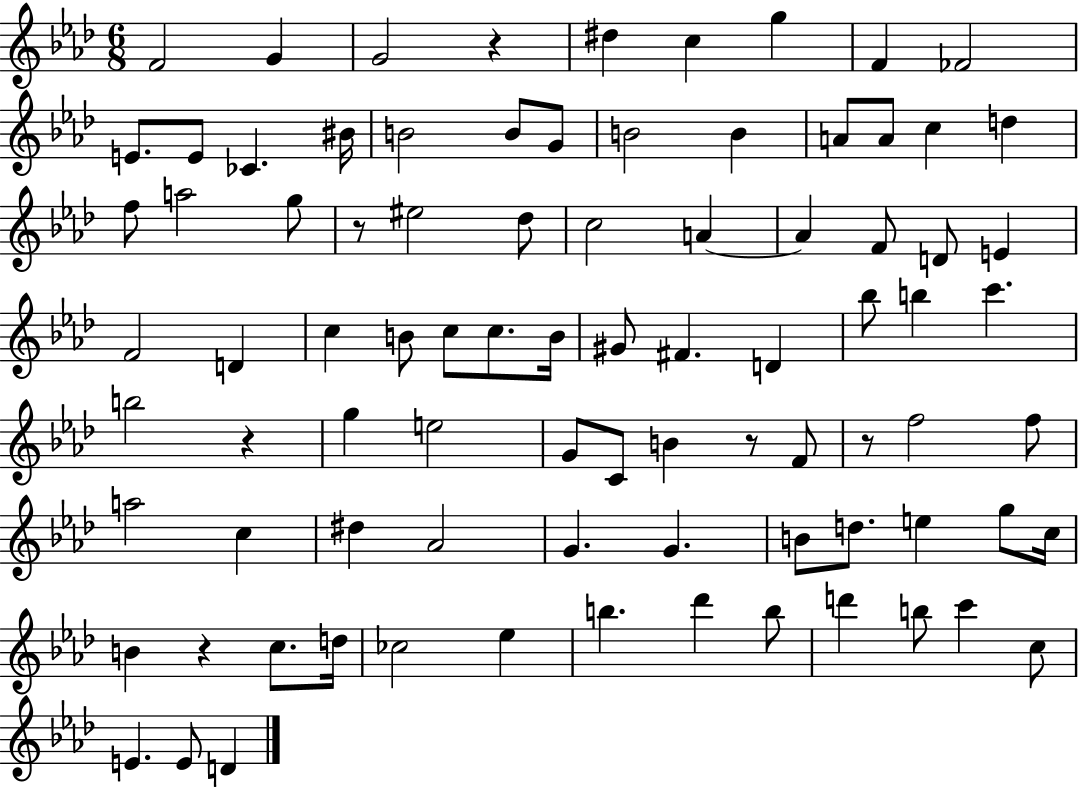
F4/h G4/q G4/h R/q D#5/q C5/q G5/q F4/q Fb4/h E4/e. E4/e Cb4/q. B#4/s B4/h B4/e G4/e B4/h B4/q A4/e A4/e C5/q D5/q F5/e A5/h G5/e R/e E#5/h Db5/e C5/h A4/q A4/q F4/e D4/e E4/q F4/h D4/q C5/q B4/e C5/e C5/e. B4/s G#4/e F#4/q. D4/q Bb5/e B5/q C6/q. B5/h R/q G5/q E5/h G4/e C4/e B4/q R/e F4/e R/e F5/h F5/e A5/h C5/q D#5/q Ab4/h G4/q. G4/q. B4/e D5/e. E5/q G5/e C5/s B4/q R/q C5/e. D5/s Cb5/h Eb5/q B5/q. Db6/q B5/e D6/q B5/e C6/q C5/e E4/q. E4/e D4/q